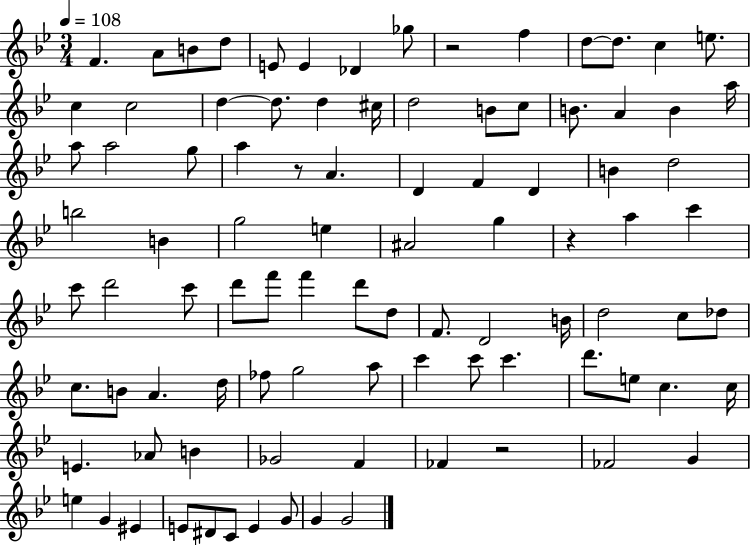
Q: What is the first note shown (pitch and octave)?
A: F4